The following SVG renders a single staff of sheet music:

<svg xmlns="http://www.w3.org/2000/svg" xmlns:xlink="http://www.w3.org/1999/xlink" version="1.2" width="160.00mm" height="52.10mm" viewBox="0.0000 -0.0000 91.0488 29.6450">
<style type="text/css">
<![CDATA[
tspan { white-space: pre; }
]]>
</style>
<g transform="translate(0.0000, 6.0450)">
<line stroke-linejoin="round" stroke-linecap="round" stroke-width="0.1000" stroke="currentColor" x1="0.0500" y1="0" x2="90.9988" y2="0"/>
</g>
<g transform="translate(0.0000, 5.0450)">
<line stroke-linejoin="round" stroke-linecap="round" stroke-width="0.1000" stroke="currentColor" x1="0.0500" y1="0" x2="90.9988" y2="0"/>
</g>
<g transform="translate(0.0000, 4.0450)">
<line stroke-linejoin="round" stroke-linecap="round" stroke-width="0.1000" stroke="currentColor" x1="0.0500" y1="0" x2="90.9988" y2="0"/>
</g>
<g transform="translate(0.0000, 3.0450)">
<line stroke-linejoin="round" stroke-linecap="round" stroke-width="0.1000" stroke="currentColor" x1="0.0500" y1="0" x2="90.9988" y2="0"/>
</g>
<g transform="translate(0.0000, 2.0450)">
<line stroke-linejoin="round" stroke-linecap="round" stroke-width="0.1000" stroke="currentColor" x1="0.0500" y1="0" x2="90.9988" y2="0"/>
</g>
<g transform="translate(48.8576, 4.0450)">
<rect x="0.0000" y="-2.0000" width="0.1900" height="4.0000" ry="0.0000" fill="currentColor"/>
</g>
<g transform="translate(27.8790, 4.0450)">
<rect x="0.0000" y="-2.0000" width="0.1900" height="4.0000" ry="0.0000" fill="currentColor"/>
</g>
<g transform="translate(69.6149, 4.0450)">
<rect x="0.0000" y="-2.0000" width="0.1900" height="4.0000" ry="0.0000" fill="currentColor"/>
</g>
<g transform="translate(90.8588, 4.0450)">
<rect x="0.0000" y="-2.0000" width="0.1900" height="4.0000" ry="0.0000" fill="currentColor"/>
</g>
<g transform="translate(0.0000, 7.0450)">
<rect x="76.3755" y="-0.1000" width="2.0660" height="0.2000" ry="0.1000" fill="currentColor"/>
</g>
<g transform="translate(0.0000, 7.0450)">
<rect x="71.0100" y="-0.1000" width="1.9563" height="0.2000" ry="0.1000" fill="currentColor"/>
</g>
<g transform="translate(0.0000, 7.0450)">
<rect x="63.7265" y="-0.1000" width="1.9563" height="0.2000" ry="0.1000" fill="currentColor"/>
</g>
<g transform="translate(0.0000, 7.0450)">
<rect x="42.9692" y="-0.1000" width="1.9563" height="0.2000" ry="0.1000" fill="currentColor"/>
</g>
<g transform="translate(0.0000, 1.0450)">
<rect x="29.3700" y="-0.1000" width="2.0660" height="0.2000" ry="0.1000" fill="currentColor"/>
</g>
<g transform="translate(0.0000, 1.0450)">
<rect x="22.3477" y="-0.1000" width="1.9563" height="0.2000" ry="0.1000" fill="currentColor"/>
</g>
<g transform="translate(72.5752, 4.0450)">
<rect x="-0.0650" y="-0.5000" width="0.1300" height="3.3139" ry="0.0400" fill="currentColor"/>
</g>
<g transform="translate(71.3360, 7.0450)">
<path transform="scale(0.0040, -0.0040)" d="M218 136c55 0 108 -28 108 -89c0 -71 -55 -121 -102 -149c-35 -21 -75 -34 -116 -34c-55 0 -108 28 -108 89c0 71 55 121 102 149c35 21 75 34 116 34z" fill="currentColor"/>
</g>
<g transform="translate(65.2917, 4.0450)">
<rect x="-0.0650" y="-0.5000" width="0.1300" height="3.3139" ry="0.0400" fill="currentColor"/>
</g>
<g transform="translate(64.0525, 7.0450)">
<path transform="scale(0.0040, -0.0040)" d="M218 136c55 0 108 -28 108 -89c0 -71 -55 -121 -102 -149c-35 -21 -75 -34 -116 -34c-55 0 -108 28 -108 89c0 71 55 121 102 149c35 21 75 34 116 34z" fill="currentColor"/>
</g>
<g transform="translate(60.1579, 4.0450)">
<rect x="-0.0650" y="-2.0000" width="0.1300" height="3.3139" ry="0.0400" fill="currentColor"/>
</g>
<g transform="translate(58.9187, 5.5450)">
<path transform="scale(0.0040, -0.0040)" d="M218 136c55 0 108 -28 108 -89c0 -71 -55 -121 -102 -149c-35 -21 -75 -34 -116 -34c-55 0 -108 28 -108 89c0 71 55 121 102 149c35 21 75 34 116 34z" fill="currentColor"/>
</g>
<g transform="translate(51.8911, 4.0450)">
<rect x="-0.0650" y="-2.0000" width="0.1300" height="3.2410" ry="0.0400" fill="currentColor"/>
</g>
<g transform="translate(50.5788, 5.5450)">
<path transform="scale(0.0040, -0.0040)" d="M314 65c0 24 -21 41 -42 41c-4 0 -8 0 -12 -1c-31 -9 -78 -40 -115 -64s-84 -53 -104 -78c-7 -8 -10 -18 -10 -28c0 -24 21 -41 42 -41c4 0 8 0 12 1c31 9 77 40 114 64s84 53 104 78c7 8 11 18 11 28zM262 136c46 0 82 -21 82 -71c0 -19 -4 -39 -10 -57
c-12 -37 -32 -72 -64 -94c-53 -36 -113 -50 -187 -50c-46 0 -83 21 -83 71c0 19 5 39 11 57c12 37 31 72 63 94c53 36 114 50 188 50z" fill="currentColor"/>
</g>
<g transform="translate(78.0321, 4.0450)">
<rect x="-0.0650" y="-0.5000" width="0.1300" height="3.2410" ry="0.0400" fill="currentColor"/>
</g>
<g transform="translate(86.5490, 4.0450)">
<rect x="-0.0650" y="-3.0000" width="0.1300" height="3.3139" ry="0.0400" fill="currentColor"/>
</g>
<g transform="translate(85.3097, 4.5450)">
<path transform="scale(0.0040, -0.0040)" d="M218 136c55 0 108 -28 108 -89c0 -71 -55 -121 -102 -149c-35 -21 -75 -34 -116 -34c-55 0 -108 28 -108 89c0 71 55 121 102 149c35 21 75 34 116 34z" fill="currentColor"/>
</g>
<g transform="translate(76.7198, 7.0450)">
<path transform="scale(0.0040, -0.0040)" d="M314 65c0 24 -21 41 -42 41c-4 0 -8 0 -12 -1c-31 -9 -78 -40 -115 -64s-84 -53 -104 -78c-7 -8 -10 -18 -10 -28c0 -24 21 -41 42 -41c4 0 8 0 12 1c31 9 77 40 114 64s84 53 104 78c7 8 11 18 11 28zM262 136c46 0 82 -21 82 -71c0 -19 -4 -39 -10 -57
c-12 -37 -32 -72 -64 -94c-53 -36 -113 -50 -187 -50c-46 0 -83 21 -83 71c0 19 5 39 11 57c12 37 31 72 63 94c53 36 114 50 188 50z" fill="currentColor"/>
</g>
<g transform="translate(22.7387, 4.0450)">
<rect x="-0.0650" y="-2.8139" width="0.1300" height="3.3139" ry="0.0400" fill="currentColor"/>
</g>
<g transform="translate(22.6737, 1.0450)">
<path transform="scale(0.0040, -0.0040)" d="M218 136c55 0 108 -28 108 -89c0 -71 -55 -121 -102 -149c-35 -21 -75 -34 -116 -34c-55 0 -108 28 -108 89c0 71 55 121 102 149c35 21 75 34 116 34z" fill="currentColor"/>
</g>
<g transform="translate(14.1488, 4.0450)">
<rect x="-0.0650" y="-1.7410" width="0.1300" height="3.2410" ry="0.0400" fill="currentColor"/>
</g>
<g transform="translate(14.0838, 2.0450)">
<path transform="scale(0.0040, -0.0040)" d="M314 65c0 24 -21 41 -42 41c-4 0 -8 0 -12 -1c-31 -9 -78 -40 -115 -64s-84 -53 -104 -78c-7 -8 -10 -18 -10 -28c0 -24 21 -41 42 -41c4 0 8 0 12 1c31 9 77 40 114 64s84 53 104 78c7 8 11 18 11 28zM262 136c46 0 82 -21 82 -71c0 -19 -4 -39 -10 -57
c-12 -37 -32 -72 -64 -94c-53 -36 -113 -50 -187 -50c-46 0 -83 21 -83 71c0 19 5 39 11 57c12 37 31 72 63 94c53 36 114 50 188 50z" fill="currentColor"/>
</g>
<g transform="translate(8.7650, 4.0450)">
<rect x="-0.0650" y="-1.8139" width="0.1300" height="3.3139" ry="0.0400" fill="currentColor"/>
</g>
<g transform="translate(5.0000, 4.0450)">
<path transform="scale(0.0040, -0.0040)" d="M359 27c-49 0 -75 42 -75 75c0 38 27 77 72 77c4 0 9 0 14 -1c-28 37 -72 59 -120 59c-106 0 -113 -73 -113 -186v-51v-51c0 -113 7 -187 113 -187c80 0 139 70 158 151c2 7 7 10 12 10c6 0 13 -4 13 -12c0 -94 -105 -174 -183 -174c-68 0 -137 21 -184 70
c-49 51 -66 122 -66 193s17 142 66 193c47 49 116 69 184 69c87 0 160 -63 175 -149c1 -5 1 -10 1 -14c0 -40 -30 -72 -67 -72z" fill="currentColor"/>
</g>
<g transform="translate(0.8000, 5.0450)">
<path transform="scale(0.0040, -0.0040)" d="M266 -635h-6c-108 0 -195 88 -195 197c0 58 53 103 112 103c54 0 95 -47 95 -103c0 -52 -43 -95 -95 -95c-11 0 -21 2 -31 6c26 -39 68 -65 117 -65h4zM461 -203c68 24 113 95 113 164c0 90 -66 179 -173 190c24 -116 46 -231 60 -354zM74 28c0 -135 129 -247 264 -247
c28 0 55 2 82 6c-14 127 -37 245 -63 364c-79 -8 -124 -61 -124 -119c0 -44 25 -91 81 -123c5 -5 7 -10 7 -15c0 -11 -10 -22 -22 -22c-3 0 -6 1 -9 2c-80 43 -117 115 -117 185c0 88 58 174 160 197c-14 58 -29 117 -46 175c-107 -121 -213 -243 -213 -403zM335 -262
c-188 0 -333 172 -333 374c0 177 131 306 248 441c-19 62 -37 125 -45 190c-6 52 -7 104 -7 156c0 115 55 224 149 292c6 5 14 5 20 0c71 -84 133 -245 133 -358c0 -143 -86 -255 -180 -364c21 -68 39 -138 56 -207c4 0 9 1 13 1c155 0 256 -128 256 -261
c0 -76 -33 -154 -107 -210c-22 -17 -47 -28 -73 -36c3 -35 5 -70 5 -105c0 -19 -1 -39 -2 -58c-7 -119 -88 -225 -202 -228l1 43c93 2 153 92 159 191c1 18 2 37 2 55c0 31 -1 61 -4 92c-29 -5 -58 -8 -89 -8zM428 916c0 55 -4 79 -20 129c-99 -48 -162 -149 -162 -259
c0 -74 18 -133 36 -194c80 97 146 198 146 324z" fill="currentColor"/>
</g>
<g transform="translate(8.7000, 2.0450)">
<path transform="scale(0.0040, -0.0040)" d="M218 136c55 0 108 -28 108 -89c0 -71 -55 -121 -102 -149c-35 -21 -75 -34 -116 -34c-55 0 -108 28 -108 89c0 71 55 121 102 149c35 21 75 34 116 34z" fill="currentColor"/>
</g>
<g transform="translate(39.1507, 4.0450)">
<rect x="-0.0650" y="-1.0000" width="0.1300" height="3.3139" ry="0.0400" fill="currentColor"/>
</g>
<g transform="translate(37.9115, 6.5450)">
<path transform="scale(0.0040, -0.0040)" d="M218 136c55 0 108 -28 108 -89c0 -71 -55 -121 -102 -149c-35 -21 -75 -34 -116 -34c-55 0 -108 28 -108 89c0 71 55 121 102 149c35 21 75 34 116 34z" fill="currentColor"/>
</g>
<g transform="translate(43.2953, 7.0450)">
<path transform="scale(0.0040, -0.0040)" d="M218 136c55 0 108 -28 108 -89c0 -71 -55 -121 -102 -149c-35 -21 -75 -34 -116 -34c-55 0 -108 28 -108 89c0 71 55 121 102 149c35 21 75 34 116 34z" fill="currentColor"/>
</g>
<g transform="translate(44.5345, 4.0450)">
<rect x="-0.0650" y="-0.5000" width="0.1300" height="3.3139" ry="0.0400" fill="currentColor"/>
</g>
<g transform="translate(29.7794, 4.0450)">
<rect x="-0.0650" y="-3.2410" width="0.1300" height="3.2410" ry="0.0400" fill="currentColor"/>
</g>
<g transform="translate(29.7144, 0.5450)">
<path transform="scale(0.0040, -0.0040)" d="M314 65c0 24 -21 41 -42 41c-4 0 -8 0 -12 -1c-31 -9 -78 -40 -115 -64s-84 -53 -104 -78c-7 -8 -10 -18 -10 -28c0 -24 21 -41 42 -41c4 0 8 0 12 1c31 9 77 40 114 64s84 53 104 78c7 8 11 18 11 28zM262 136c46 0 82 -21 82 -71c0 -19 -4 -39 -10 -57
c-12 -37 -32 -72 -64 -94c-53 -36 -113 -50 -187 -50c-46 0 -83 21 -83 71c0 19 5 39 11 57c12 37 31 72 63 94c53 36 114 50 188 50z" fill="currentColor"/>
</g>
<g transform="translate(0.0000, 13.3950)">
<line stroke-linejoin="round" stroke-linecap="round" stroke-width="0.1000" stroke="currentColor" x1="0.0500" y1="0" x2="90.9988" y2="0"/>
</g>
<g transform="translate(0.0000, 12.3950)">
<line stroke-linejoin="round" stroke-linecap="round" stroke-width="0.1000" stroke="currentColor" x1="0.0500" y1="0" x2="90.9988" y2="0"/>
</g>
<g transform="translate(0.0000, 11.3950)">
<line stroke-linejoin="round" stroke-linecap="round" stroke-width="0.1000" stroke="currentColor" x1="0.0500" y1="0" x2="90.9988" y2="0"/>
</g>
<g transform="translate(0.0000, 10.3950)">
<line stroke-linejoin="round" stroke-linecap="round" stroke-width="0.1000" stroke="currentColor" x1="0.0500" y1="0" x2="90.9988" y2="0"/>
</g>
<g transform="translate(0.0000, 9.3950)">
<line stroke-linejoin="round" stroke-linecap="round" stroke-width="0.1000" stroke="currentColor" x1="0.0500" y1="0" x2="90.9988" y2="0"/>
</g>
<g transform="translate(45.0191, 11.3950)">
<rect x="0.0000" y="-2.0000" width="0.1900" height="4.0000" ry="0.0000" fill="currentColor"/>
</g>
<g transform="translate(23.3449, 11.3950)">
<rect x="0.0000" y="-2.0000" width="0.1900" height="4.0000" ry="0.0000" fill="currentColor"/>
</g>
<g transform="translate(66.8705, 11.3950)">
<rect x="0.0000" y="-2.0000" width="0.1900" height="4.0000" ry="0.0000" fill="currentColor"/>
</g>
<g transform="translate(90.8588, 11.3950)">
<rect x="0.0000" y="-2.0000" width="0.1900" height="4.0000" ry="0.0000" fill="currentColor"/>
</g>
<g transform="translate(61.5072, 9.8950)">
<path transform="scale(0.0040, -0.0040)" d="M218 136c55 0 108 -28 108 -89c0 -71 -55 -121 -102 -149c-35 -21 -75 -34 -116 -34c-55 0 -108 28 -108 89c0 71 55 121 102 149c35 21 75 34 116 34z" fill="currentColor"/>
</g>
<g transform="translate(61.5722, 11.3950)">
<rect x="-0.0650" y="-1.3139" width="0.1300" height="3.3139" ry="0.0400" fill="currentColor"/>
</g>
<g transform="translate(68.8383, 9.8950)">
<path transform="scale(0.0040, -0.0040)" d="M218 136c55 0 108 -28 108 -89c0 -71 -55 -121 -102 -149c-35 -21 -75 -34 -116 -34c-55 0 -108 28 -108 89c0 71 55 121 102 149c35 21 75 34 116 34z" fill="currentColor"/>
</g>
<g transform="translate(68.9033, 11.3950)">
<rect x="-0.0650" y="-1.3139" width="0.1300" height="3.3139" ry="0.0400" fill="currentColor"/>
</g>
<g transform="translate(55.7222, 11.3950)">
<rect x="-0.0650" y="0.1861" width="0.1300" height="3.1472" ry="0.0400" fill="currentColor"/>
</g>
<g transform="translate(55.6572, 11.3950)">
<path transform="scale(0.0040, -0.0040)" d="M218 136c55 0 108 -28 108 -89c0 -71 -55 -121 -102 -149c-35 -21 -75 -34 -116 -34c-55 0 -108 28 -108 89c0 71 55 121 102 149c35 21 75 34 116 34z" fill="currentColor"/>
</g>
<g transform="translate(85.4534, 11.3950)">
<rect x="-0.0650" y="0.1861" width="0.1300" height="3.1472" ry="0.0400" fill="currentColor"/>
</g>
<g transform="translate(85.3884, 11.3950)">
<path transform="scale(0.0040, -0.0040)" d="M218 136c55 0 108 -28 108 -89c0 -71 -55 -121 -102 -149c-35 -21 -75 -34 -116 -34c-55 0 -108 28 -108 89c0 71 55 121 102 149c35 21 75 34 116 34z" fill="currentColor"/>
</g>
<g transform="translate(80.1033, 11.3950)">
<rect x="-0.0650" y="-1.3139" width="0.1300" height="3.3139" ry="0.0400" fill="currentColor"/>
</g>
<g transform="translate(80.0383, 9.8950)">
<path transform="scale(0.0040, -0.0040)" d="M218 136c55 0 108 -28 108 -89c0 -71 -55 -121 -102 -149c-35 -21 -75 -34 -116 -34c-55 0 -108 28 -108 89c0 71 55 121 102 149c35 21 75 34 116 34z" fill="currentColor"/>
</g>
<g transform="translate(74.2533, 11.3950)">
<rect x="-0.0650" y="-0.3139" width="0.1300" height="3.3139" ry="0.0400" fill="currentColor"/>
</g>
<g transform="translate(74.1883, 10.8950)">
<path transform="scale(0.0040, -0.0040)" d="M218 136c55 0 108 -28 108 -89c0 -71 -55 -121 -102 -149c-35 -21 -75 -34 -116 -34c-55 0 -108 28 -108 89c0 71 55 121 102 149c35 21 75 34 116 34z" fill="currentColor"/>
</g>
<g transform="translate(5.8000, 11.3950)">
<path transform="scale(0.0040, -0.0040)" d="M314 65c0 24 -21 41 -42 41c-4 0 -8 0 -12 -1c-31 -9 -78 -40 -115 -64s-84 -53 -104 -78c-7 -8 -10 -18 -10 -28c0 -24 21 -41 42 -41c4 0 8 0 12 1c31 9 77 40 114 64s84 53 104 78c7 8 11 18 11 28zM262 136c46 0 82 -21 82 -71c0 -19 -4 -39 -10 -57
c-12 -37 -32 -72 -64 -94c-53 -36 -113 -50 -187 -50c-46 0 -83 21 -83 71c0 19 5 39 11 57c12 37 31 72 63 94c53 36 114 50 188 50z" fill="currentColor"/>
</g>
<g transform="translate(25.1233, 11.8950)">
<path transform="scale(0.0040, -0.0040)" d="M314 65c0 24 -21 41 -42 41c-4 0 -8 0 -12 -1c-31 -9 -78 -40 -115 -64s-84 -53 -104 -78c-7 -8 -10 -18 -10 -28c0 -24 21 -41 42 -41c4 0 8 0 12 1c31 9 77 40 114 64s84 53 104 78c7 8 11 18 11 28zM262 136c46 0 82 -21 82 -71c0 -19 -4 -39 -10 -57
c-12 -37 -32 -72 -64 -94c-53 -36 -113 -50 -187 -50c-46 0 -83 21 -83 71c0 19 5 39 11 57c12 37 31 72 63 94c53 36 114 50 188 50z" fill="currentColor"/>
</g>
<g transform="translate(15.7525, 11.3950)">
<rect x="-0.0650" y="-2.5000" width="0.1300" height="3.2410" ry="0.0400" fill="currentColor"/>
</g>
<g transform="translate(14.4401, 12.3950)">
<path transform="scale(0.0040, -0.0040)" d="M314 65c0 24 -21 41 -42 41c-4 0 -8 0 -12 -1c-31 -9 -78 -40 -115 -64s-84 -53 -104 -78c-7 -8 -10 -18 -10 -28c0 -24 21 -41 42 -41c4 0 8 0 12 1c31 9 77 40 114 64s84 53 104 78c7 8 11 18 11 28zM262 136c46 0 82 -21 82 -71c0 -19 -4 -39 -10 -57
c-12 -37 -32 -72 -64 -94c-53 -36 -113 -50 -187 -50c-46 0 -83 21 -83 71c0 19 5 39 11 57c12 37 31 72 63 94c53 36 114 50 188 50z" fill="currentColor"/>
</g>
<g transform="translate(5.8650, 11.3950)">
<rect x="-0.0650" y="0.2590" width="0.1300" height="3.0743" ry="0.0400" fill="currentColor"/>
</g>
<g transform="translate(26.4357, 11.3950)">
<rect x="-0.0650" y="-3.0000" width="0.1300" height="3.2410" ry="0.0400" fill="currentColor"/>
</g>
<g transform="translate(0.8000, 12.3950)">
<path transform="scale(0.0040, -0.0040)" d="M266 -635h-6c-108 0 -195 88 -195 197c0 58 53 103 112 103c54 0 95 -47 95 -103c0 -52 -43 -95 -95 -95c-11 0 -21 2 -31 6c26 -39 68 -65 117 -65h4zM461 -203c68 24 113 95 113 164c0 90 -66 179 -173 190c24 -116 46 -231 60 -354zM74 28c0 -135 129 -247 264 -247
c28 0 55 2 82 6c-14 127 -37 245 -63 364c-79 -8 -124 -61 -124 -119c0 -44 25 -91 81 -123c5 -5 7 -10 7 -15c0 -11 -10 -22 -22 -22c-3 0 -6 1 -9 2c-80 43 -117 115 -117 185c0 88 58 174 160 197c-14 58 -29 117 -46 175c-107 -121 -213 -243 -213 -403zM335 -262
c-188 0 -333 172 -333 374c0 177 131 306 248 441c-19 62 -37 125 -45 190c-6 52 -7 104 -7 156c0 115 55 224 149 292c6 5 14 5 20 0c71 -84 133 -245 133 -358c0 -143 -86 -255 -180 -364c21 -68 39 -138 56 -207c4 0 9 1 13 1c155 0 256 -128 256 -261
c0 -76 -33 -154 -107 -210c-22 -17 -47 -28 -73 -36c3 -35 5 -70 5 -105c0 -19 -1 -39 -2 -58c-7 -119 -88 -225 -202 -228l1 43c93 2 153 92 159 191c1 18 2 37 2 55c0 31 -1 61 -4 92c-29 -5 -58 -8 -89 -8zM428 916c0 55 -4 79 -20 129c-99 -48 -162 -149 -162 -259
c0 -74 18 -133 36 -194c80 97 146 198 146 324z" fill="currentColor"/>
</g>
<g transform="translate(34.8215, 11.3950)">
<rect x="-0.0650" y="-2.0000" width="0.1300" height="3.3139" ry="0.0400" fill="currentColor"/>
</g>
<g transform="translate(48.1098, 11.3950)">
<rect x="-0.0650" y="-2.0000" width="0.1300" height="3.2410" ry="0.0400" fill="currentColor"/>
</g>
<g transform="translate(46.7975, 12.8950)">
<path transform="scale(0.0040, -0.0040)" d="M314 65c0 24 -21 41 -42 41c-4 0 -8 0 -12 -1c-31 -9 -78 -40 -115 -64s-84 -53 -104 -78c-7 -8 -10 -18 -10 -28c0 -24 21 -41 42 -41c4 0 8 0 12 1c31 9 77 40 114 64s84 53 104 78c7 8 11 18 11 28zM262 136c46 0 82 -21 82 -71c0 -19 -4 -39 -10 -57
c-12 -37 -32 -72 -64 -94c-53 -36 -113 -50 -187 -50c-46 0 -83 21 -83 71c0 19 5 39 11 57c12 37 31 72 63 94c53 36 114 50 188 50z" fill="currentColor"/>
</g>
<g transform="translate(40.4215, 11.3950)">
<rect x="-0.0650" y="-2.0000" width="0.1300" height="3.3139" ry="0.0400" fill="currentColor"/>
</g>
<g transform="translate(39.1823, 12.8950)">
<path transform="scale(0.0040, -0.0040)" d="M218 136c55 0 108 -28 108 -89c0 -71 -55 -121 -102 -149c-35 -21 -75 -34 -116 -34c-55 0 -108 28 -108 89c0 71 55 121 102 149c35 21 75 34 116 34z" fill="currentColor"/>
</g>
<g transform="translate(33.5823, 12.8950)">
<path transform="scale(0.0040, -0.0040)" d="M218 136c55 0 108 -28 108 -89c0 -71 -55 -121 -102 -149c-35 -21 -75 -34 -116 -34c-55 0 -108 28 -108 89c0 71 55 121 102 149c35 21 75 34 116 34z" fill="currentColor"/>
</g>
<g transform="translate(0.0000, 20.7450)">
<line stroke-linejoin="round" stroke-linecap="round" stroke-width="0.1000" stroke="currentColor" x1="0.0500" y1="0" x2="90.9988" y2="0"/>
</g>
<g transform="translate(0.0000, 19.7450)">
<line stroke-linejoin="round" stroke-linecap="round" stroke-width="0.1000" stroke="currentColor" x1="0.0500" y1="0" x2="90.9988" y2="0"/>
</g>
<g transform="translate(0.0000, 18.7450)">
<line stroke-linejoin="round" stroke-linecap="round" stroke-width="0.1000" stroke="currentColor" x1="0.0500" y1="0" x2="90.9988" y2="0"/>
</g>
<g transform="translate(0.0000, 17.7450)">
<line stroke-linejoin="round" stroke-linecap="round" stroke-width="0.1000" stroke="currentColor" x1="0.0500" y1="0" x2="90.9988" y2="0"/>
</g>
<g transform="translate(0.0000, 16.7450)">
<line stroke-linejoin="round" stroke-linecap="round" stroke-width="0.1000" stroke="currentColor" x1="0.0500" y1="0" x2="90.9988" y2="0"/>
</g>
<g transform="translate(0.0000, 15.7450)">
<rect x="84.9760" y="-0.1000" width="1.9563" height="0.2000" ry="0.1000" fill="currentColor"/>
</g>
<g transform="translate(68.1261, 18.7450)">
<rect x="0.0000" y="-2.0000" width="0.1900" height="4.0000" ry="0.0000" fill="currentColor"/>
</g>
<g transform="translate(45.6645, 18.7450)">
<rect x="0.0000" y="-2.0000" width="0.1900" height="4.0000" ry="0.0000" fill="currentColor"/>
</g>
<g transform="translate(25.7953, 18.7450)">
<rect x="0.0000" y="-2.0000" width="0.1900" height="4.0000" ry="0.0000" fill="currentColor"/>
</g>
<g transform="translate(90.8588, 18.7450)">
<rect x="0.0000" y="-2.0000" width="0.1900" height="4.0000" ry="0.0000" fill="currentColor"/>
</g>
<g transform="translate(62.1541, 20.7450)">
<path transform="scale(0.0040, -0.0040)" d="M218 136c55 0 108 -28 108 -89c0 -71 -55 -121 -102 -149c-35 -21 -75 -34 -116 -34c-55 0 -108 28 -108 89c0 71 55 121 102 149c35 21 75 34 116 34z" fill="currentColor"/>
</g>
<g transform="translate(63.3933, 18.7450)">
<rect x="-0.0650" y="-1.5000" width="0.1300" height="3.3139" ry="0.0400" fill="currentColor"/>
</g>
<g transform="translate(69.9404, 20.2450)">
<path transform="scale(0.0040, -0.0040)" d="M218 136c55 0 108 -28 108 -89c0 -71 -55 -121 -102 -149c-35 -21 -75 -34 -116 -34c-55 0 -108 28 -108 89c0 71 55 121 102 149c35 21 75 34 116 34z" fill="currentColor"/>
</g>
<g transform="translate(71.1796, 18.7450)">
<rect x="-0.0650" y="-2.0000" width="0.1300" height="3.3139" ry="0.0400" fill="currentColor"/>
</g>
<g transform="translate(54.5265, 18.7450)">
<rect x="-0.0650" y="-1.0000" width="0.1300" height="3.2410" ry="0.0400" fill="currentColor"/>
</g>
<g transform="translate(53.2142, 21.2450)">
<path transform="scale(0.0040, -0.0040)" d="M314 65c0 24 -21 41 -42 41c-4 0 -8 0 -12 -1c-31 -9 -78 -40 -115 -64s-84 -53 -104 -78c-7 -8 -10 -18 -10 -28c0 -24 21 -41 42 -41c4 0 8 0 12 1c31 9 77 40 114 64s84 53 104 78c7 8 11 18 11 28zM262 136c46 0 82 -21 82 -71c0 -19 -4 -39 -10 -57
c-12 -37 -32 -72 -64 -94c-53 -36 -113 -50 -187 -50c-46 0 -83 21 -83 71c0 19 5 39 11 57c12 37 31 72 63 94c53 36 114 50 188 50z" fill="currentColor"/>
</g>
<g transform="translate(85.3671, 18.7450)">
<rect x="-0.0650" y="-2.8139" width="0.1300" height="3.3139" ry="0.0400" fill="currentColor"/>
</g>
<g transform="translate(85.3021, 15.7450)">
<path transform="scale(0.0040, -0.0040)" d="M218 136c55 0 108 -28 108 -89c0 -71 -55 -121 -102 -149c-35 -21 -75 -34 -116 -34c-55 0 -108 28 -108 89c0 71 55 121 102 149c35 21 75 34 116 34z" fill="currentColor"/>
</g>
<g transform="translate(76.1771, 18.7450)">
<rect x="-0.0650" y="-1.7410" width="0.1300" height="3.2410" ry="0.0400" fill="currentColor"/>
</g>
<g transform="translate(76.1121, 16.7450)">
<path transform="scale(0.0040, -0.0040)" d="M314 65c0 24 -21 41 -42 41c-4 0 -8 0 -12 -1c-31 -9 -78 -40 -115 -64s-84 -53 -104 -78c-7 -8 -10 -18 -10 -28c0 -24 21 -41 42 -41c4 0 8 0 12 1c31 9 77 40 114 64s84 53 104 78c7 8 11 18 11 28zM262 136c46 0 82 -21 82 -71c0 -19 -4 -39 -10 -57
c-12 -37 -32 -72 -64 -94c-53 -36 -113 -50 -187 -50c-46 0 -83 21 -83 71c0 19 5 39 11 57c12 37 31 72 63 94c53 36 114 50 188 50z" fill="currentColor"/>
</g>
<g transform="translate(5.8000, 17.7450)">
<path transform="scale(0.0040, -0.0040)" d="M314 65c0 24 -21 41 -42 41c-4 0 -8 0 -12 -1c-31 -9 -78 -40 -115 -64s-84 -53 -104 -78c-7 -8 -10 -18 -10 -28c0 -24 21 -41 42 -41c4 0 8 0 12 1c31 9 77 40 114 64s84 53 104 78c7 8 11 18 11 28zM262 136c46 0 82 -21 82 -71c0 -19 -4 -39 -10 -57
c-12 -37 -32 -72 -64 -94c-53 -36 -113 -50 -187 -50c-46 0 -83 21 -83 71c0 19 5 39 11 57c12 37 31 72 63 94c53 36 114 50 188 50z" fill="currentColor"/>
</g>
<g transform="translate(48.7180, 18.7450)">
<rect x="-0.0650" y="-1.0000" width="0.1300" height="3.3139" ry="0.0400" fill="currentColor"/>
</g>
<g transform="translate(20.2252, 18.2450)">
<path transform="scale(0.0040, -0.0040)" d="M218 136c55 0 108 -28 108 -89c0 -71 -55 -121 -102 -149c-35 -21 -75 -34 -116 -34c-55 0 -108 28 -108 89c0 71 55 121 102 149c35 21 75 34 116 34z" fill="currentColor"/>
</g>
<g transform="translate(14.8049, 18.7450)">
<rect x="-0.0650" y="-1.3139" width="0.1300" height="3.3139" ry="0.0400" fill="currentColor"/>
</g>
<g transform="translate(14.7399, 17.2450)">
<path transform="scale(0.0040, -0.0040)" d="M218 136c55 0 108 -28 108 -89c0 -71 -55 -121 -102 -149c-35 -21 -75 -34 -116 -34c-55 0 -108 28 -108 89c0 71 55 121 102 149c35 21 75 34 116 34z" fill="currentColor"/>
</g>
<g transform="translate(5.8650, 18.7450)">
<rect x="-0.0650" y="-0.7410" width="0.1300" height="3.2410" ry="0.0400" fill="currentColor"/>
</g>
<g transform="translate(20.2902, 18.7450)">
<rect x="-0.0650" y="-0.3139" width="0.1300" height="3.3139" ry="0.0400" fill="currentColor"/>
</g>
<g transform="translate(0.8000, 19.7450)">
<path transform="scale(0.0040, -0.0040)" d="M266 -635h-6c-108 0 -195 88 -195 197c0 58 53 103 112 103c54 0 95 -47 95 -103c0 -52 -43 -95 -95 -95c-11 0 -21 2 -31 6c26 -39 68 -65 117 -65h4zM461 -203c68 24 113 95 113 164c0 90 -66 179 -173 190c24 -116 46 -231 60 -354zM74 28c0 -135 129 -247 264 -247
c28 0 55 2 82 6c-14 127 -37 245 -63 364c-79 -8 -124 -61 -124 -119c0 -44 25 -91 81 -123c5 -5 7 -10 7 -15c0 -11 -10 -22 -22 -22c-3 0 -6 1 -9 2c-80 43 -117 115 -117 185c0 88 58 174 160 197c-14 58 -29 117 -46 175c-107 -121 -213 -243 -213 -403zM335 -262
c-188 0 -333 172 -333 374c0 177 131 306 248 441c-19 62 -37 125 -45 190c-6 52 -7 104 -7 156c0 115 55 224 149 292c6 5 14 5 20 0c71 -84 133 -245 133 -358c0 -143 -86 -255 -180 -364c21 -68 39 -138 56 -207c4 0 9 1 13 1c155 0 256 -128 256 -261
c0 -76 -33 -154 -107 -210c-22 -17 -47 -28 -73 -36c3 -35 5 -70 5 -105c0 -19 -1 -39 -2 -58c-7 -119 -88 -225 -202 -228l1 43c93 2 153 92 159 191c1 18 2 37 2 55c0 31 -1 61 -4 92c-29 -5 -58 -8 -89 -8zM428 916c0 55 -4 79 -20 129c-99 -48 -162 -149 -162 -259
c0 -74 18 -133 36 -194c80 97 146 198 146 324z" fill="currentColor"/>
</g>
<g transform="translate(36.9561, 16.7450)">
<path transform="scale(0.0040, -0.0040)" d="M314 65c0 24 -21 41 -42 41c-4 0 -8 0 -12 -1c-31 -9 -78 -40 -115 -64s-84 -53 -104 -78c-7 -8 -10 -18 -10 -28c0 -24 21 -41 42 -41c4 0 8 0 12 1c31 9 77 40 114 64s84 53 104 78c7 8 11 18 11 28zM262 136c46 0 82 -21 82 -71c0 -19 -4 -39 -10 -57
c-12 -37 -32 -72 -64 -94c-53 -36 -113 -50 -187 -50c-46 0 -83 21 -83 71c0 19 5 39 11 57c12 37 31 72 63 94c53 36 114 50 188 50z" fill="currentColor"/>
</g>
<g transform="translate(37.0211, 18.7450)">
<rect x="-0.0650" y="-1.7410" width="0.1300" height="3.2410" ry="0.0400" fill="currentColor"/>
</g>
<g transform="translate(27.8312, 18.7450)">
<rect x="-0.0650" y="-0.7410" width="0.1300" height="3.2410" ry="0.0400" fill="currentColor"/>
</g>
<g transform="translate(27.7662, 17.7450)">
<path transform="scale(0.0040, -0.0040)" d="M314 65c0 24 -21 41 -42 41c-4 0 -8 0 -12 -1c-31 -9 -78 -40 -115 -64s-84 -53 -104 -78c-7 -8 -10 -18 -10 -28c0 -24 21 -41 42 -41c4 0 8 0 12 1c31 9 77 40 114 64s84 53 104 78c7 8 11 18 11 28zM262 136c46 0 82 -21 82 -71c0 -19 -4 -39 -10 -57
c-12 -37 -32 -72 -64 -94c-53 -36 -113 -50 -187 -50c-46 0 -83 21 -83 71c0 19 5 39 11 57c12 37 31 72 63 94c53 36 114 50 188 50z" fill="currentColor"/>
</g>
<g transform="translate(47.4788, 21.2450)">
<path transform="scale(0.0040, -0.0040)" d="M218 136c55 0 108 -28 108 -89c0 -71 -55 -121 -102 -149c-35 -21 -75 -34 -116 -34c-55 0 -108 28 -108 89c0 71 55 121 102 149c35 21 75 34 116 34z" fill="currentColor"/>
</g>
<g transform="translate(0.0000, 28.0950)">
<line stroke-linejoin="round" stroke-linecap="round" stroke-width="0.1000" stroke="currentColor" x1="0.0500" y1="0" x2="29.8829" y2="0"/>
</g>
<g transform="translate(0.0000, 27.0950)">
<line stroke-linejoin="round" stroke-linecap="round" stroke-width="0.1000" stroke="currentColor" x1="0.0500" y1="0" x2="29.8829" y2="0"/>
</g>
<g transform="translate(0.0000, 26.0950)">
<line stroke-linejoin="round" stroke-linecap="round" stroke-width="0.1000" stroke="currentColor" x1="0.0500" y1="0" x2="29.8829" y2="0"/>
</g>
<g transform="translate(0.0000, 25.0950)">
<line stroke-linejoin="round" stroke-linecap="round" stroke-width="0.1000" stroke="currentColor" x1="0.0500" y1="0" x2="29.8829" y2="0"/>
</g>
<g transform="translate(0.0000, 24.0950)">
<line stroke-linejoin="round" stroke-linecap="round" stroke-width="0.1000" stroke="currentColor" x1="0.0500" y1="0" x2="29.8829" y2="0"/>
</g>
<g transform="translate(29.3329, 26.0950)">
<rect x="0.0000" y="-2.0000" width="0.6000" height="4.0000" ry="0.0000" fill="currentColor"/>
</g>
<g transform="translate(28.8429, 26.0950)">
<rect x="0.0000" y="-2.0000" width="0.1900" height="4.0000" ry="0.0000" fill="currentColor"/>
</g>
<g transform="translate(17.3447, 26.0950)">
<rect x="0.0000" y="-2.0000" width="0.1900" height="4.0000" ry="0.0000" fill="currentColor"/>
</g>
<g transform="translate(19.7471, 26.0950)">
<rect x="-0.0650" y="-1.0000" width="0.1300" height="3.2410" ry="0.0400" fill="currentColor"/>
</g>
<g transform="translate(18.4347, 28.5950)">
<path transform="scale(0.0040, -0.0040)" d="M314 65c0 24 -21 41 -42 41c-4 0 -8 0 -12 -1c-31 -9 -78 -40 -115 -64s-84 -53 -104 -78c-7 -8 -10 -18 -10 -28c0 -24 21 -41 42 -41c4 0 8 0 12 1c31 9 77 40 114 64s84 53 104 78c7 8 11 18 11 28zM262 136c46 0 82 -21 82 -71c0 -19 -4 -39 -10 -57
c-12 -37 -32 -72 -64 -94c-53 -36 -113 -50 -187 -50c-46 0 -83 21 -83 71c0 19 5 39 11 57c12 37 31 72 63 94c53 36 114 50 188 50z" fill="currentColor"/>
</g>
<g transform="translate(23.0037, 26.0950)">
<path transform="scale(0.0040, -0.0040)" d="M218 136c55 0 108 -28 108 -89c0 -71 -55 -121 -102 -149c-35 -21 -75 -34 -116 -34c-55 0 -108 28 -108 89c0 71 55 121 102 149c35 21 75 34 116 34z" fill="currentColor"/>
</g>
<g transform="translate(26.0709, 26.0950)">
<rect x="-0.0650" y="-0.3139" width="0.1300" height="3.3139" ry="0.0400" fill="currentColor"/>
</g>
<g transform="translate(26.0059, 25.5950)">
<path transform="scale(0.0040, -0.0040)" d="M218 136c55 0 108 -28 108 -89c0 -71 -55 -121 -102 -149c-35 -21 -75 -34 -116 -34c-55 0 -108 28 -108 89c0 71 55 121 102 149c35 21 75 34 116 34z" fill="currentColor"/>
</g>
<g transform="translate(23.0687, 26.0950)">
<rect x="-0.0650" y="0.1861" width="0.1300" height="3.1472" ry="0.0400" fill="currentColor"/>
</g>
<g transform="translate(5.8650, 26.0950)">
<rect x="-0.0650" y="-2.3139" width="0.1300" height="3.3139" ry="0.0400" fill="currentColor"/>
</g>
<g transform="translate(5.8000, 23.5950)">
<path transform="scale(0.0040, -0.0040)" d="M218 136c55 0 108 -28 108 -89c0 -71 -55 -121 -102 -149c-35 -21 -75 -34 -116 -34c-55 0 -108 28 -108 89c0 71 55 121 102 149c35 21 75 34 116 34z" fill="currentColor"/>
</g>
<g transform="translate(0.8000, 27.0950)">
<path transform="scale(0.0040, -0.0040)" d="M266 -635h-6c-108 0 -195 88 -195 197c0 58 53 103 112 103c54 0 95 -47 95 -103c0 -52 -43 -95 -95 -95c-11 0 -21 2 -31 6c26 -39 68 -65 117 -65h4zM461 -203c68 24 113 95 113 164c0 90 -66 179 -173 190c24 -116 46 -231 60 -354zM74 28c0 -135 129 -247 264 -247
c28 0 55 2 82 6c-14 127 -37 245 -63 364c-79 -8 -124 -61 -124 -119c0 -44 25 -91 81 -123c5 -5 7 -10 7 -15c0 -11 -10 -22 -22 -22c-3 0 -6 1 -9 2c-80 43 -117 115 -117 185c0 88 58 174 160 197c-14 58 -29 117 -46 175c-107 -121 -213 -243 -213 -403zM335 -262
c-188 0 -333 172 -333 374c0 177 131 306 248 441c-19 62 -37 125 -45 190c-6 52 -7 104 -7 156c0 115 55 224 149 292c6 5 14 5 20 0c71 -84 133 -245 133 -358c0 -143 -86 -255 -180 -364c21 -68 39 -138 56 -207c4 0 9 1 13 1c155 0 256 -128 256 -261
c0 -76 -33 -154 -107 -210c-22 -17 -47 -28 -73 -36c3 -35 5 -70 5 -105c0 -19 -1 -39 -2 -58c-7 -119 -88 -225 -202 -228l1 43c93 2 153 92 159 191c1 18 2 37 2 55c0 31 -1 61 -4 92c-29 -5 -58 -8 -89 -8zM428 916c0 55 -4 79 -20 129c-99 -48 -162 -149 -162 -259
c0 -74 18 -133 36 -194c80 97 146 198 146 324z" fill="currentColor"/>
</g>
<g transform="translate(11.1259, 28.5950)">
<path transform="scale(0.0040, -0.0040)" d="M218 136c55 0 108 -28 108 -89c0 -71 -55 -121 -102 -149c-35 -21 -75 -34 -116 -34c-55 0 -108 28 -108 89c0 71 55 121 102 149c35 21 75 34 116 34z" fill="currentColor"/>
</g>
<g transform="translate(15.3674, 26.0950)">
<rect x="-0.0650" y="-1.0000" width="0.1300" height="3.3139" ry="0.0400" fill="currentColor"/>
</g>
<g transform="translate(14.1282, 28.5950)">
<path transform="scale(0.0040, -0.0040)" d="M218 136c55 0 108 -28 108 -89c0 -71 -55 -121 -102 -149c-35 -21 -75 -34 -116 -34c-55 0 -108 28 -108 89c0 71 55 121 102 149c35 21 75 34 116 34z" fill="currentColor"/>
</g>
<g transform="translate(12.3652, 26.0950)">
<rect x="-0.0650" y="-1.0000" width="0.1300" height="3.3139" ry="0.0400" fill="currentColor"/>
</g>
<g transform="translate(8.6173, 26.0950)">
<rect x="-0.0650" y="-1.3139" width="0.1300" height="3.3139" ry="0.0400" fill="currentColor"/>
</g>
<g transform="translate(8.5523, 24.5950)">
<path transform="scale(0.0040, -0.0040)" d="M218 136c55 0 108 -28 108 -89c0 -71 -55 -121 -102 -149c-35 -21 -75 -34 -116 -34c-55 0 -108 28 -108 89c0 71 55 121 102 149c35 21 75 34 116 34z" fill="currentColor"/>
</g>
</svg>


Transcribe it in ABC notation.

X:1
T:
M:C
L:1/8
K:C
f2 f4 a2 | b4 D2 C2 | F4 F2 C2 | C2 C4 A2 |
B4 G4 | A4 F2 F2 | F4 B2 e2 | e2 c2 e2 B2 |
d4 e2 c2 | d4 f4 | D2 D4 E2 | F2 f4 a2 |
g2 e2 D2 D2 | D4 B2 c2 |]